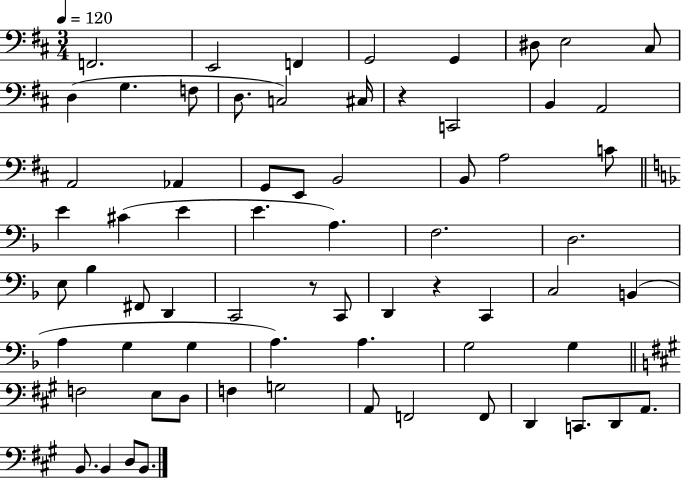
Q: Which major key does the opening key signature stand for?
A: D major